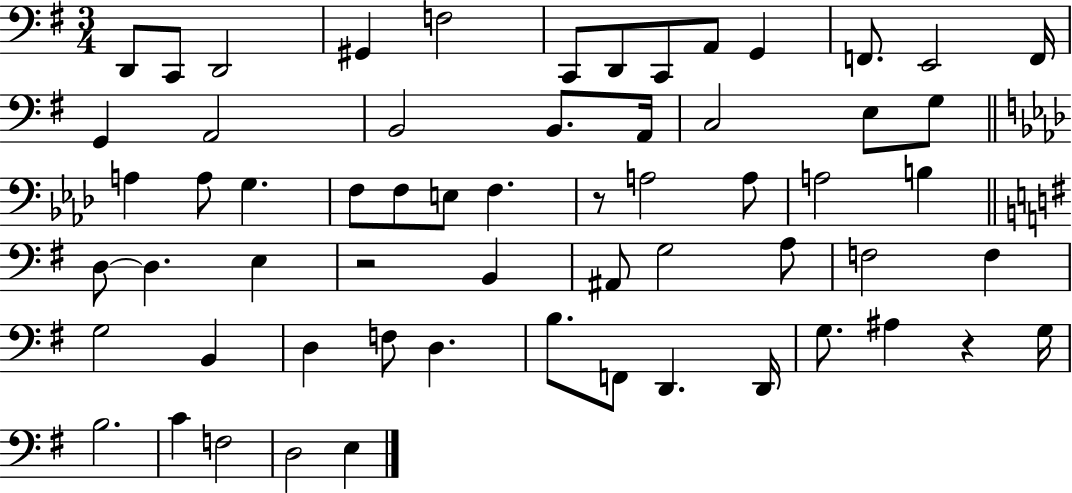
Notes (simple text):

D2/e C2/e D2/h G#2/q F3/h C2/e D2/e C2/e A2/e G2/q F2/e. E2/h F2/s G2/q A2/h B2/h B2/e. A2/s C3/h E3/e G3/e A3/q A3/e G3/q. F3/e F3/e E3/e F3/q. R/e A3/h A3/e A3/h B3/q D3/e D3/q. E3/q R/h B2/q A#2/e G3/h A3/e F3/h F3/q G3/h B2/q D3/q F3/e D3/q. B3/e. F2/e D2/q. D2/s G3/e. A#3/q R/q G3/s B3/h. C4/q F3/h D3/h E3/q